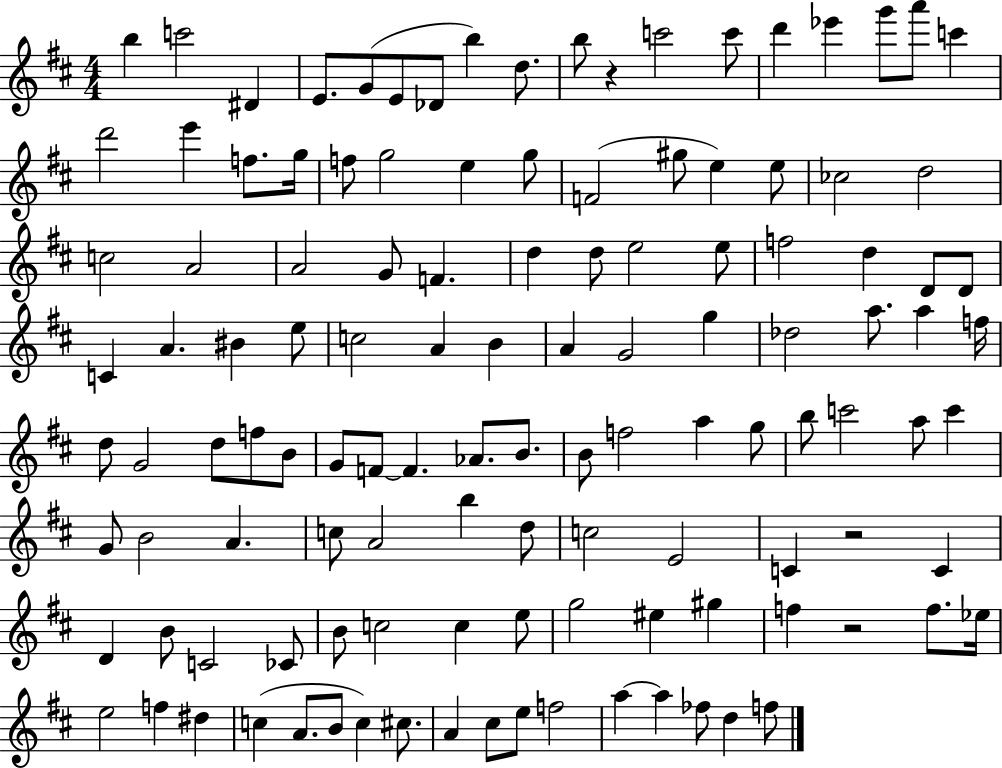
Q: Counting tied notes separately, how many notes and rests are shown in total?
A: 121